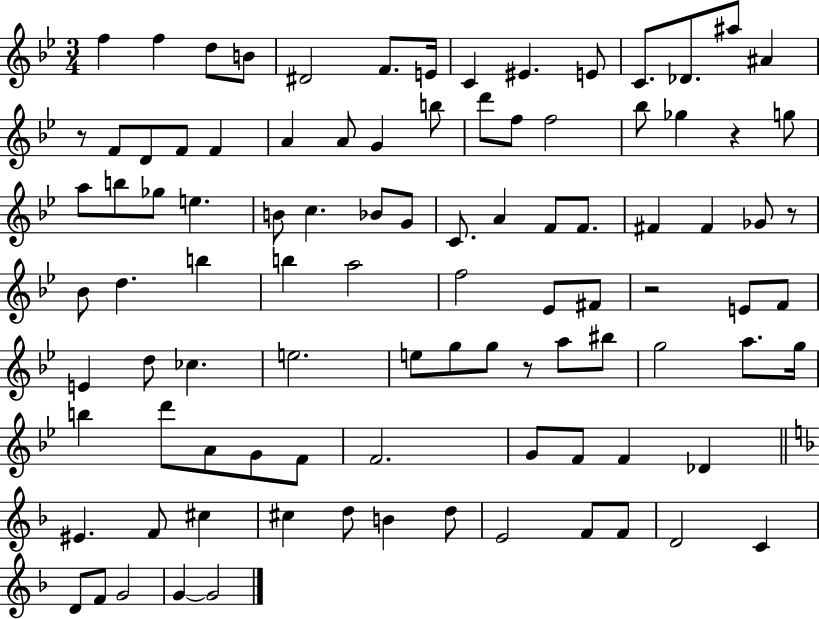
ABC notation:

X:1
T:
M:3/4
L:1/8
K:Bb
f2 f2 d =B | ^D4 F3/2 =E/2 | C2 ^E3 =E | C3/2 _D3/2 ^a ^A2 |
z F D F F2 | A2 A G2 =b | d' f f4 | b _g2 z2 =g |
a =b _g =e3 | =B c3 _B G | C3/2 A2 F F3/2 | ^F2 ^F2 _G z |
B d3 =b2 | =b2 a4 | f4 E ^F | z4 =E F |
=E2 d _c3 | =e6 | =e g g z a ^b | g4 a3/2 g/2 |
=b2 d' A G F | F6 | G F F2 _D2 ||
K:F
^E3 F ^c2 | ^c2 d =B2 d | E4 F F | D4 C2 |
D F G4 | G2- G4 |]